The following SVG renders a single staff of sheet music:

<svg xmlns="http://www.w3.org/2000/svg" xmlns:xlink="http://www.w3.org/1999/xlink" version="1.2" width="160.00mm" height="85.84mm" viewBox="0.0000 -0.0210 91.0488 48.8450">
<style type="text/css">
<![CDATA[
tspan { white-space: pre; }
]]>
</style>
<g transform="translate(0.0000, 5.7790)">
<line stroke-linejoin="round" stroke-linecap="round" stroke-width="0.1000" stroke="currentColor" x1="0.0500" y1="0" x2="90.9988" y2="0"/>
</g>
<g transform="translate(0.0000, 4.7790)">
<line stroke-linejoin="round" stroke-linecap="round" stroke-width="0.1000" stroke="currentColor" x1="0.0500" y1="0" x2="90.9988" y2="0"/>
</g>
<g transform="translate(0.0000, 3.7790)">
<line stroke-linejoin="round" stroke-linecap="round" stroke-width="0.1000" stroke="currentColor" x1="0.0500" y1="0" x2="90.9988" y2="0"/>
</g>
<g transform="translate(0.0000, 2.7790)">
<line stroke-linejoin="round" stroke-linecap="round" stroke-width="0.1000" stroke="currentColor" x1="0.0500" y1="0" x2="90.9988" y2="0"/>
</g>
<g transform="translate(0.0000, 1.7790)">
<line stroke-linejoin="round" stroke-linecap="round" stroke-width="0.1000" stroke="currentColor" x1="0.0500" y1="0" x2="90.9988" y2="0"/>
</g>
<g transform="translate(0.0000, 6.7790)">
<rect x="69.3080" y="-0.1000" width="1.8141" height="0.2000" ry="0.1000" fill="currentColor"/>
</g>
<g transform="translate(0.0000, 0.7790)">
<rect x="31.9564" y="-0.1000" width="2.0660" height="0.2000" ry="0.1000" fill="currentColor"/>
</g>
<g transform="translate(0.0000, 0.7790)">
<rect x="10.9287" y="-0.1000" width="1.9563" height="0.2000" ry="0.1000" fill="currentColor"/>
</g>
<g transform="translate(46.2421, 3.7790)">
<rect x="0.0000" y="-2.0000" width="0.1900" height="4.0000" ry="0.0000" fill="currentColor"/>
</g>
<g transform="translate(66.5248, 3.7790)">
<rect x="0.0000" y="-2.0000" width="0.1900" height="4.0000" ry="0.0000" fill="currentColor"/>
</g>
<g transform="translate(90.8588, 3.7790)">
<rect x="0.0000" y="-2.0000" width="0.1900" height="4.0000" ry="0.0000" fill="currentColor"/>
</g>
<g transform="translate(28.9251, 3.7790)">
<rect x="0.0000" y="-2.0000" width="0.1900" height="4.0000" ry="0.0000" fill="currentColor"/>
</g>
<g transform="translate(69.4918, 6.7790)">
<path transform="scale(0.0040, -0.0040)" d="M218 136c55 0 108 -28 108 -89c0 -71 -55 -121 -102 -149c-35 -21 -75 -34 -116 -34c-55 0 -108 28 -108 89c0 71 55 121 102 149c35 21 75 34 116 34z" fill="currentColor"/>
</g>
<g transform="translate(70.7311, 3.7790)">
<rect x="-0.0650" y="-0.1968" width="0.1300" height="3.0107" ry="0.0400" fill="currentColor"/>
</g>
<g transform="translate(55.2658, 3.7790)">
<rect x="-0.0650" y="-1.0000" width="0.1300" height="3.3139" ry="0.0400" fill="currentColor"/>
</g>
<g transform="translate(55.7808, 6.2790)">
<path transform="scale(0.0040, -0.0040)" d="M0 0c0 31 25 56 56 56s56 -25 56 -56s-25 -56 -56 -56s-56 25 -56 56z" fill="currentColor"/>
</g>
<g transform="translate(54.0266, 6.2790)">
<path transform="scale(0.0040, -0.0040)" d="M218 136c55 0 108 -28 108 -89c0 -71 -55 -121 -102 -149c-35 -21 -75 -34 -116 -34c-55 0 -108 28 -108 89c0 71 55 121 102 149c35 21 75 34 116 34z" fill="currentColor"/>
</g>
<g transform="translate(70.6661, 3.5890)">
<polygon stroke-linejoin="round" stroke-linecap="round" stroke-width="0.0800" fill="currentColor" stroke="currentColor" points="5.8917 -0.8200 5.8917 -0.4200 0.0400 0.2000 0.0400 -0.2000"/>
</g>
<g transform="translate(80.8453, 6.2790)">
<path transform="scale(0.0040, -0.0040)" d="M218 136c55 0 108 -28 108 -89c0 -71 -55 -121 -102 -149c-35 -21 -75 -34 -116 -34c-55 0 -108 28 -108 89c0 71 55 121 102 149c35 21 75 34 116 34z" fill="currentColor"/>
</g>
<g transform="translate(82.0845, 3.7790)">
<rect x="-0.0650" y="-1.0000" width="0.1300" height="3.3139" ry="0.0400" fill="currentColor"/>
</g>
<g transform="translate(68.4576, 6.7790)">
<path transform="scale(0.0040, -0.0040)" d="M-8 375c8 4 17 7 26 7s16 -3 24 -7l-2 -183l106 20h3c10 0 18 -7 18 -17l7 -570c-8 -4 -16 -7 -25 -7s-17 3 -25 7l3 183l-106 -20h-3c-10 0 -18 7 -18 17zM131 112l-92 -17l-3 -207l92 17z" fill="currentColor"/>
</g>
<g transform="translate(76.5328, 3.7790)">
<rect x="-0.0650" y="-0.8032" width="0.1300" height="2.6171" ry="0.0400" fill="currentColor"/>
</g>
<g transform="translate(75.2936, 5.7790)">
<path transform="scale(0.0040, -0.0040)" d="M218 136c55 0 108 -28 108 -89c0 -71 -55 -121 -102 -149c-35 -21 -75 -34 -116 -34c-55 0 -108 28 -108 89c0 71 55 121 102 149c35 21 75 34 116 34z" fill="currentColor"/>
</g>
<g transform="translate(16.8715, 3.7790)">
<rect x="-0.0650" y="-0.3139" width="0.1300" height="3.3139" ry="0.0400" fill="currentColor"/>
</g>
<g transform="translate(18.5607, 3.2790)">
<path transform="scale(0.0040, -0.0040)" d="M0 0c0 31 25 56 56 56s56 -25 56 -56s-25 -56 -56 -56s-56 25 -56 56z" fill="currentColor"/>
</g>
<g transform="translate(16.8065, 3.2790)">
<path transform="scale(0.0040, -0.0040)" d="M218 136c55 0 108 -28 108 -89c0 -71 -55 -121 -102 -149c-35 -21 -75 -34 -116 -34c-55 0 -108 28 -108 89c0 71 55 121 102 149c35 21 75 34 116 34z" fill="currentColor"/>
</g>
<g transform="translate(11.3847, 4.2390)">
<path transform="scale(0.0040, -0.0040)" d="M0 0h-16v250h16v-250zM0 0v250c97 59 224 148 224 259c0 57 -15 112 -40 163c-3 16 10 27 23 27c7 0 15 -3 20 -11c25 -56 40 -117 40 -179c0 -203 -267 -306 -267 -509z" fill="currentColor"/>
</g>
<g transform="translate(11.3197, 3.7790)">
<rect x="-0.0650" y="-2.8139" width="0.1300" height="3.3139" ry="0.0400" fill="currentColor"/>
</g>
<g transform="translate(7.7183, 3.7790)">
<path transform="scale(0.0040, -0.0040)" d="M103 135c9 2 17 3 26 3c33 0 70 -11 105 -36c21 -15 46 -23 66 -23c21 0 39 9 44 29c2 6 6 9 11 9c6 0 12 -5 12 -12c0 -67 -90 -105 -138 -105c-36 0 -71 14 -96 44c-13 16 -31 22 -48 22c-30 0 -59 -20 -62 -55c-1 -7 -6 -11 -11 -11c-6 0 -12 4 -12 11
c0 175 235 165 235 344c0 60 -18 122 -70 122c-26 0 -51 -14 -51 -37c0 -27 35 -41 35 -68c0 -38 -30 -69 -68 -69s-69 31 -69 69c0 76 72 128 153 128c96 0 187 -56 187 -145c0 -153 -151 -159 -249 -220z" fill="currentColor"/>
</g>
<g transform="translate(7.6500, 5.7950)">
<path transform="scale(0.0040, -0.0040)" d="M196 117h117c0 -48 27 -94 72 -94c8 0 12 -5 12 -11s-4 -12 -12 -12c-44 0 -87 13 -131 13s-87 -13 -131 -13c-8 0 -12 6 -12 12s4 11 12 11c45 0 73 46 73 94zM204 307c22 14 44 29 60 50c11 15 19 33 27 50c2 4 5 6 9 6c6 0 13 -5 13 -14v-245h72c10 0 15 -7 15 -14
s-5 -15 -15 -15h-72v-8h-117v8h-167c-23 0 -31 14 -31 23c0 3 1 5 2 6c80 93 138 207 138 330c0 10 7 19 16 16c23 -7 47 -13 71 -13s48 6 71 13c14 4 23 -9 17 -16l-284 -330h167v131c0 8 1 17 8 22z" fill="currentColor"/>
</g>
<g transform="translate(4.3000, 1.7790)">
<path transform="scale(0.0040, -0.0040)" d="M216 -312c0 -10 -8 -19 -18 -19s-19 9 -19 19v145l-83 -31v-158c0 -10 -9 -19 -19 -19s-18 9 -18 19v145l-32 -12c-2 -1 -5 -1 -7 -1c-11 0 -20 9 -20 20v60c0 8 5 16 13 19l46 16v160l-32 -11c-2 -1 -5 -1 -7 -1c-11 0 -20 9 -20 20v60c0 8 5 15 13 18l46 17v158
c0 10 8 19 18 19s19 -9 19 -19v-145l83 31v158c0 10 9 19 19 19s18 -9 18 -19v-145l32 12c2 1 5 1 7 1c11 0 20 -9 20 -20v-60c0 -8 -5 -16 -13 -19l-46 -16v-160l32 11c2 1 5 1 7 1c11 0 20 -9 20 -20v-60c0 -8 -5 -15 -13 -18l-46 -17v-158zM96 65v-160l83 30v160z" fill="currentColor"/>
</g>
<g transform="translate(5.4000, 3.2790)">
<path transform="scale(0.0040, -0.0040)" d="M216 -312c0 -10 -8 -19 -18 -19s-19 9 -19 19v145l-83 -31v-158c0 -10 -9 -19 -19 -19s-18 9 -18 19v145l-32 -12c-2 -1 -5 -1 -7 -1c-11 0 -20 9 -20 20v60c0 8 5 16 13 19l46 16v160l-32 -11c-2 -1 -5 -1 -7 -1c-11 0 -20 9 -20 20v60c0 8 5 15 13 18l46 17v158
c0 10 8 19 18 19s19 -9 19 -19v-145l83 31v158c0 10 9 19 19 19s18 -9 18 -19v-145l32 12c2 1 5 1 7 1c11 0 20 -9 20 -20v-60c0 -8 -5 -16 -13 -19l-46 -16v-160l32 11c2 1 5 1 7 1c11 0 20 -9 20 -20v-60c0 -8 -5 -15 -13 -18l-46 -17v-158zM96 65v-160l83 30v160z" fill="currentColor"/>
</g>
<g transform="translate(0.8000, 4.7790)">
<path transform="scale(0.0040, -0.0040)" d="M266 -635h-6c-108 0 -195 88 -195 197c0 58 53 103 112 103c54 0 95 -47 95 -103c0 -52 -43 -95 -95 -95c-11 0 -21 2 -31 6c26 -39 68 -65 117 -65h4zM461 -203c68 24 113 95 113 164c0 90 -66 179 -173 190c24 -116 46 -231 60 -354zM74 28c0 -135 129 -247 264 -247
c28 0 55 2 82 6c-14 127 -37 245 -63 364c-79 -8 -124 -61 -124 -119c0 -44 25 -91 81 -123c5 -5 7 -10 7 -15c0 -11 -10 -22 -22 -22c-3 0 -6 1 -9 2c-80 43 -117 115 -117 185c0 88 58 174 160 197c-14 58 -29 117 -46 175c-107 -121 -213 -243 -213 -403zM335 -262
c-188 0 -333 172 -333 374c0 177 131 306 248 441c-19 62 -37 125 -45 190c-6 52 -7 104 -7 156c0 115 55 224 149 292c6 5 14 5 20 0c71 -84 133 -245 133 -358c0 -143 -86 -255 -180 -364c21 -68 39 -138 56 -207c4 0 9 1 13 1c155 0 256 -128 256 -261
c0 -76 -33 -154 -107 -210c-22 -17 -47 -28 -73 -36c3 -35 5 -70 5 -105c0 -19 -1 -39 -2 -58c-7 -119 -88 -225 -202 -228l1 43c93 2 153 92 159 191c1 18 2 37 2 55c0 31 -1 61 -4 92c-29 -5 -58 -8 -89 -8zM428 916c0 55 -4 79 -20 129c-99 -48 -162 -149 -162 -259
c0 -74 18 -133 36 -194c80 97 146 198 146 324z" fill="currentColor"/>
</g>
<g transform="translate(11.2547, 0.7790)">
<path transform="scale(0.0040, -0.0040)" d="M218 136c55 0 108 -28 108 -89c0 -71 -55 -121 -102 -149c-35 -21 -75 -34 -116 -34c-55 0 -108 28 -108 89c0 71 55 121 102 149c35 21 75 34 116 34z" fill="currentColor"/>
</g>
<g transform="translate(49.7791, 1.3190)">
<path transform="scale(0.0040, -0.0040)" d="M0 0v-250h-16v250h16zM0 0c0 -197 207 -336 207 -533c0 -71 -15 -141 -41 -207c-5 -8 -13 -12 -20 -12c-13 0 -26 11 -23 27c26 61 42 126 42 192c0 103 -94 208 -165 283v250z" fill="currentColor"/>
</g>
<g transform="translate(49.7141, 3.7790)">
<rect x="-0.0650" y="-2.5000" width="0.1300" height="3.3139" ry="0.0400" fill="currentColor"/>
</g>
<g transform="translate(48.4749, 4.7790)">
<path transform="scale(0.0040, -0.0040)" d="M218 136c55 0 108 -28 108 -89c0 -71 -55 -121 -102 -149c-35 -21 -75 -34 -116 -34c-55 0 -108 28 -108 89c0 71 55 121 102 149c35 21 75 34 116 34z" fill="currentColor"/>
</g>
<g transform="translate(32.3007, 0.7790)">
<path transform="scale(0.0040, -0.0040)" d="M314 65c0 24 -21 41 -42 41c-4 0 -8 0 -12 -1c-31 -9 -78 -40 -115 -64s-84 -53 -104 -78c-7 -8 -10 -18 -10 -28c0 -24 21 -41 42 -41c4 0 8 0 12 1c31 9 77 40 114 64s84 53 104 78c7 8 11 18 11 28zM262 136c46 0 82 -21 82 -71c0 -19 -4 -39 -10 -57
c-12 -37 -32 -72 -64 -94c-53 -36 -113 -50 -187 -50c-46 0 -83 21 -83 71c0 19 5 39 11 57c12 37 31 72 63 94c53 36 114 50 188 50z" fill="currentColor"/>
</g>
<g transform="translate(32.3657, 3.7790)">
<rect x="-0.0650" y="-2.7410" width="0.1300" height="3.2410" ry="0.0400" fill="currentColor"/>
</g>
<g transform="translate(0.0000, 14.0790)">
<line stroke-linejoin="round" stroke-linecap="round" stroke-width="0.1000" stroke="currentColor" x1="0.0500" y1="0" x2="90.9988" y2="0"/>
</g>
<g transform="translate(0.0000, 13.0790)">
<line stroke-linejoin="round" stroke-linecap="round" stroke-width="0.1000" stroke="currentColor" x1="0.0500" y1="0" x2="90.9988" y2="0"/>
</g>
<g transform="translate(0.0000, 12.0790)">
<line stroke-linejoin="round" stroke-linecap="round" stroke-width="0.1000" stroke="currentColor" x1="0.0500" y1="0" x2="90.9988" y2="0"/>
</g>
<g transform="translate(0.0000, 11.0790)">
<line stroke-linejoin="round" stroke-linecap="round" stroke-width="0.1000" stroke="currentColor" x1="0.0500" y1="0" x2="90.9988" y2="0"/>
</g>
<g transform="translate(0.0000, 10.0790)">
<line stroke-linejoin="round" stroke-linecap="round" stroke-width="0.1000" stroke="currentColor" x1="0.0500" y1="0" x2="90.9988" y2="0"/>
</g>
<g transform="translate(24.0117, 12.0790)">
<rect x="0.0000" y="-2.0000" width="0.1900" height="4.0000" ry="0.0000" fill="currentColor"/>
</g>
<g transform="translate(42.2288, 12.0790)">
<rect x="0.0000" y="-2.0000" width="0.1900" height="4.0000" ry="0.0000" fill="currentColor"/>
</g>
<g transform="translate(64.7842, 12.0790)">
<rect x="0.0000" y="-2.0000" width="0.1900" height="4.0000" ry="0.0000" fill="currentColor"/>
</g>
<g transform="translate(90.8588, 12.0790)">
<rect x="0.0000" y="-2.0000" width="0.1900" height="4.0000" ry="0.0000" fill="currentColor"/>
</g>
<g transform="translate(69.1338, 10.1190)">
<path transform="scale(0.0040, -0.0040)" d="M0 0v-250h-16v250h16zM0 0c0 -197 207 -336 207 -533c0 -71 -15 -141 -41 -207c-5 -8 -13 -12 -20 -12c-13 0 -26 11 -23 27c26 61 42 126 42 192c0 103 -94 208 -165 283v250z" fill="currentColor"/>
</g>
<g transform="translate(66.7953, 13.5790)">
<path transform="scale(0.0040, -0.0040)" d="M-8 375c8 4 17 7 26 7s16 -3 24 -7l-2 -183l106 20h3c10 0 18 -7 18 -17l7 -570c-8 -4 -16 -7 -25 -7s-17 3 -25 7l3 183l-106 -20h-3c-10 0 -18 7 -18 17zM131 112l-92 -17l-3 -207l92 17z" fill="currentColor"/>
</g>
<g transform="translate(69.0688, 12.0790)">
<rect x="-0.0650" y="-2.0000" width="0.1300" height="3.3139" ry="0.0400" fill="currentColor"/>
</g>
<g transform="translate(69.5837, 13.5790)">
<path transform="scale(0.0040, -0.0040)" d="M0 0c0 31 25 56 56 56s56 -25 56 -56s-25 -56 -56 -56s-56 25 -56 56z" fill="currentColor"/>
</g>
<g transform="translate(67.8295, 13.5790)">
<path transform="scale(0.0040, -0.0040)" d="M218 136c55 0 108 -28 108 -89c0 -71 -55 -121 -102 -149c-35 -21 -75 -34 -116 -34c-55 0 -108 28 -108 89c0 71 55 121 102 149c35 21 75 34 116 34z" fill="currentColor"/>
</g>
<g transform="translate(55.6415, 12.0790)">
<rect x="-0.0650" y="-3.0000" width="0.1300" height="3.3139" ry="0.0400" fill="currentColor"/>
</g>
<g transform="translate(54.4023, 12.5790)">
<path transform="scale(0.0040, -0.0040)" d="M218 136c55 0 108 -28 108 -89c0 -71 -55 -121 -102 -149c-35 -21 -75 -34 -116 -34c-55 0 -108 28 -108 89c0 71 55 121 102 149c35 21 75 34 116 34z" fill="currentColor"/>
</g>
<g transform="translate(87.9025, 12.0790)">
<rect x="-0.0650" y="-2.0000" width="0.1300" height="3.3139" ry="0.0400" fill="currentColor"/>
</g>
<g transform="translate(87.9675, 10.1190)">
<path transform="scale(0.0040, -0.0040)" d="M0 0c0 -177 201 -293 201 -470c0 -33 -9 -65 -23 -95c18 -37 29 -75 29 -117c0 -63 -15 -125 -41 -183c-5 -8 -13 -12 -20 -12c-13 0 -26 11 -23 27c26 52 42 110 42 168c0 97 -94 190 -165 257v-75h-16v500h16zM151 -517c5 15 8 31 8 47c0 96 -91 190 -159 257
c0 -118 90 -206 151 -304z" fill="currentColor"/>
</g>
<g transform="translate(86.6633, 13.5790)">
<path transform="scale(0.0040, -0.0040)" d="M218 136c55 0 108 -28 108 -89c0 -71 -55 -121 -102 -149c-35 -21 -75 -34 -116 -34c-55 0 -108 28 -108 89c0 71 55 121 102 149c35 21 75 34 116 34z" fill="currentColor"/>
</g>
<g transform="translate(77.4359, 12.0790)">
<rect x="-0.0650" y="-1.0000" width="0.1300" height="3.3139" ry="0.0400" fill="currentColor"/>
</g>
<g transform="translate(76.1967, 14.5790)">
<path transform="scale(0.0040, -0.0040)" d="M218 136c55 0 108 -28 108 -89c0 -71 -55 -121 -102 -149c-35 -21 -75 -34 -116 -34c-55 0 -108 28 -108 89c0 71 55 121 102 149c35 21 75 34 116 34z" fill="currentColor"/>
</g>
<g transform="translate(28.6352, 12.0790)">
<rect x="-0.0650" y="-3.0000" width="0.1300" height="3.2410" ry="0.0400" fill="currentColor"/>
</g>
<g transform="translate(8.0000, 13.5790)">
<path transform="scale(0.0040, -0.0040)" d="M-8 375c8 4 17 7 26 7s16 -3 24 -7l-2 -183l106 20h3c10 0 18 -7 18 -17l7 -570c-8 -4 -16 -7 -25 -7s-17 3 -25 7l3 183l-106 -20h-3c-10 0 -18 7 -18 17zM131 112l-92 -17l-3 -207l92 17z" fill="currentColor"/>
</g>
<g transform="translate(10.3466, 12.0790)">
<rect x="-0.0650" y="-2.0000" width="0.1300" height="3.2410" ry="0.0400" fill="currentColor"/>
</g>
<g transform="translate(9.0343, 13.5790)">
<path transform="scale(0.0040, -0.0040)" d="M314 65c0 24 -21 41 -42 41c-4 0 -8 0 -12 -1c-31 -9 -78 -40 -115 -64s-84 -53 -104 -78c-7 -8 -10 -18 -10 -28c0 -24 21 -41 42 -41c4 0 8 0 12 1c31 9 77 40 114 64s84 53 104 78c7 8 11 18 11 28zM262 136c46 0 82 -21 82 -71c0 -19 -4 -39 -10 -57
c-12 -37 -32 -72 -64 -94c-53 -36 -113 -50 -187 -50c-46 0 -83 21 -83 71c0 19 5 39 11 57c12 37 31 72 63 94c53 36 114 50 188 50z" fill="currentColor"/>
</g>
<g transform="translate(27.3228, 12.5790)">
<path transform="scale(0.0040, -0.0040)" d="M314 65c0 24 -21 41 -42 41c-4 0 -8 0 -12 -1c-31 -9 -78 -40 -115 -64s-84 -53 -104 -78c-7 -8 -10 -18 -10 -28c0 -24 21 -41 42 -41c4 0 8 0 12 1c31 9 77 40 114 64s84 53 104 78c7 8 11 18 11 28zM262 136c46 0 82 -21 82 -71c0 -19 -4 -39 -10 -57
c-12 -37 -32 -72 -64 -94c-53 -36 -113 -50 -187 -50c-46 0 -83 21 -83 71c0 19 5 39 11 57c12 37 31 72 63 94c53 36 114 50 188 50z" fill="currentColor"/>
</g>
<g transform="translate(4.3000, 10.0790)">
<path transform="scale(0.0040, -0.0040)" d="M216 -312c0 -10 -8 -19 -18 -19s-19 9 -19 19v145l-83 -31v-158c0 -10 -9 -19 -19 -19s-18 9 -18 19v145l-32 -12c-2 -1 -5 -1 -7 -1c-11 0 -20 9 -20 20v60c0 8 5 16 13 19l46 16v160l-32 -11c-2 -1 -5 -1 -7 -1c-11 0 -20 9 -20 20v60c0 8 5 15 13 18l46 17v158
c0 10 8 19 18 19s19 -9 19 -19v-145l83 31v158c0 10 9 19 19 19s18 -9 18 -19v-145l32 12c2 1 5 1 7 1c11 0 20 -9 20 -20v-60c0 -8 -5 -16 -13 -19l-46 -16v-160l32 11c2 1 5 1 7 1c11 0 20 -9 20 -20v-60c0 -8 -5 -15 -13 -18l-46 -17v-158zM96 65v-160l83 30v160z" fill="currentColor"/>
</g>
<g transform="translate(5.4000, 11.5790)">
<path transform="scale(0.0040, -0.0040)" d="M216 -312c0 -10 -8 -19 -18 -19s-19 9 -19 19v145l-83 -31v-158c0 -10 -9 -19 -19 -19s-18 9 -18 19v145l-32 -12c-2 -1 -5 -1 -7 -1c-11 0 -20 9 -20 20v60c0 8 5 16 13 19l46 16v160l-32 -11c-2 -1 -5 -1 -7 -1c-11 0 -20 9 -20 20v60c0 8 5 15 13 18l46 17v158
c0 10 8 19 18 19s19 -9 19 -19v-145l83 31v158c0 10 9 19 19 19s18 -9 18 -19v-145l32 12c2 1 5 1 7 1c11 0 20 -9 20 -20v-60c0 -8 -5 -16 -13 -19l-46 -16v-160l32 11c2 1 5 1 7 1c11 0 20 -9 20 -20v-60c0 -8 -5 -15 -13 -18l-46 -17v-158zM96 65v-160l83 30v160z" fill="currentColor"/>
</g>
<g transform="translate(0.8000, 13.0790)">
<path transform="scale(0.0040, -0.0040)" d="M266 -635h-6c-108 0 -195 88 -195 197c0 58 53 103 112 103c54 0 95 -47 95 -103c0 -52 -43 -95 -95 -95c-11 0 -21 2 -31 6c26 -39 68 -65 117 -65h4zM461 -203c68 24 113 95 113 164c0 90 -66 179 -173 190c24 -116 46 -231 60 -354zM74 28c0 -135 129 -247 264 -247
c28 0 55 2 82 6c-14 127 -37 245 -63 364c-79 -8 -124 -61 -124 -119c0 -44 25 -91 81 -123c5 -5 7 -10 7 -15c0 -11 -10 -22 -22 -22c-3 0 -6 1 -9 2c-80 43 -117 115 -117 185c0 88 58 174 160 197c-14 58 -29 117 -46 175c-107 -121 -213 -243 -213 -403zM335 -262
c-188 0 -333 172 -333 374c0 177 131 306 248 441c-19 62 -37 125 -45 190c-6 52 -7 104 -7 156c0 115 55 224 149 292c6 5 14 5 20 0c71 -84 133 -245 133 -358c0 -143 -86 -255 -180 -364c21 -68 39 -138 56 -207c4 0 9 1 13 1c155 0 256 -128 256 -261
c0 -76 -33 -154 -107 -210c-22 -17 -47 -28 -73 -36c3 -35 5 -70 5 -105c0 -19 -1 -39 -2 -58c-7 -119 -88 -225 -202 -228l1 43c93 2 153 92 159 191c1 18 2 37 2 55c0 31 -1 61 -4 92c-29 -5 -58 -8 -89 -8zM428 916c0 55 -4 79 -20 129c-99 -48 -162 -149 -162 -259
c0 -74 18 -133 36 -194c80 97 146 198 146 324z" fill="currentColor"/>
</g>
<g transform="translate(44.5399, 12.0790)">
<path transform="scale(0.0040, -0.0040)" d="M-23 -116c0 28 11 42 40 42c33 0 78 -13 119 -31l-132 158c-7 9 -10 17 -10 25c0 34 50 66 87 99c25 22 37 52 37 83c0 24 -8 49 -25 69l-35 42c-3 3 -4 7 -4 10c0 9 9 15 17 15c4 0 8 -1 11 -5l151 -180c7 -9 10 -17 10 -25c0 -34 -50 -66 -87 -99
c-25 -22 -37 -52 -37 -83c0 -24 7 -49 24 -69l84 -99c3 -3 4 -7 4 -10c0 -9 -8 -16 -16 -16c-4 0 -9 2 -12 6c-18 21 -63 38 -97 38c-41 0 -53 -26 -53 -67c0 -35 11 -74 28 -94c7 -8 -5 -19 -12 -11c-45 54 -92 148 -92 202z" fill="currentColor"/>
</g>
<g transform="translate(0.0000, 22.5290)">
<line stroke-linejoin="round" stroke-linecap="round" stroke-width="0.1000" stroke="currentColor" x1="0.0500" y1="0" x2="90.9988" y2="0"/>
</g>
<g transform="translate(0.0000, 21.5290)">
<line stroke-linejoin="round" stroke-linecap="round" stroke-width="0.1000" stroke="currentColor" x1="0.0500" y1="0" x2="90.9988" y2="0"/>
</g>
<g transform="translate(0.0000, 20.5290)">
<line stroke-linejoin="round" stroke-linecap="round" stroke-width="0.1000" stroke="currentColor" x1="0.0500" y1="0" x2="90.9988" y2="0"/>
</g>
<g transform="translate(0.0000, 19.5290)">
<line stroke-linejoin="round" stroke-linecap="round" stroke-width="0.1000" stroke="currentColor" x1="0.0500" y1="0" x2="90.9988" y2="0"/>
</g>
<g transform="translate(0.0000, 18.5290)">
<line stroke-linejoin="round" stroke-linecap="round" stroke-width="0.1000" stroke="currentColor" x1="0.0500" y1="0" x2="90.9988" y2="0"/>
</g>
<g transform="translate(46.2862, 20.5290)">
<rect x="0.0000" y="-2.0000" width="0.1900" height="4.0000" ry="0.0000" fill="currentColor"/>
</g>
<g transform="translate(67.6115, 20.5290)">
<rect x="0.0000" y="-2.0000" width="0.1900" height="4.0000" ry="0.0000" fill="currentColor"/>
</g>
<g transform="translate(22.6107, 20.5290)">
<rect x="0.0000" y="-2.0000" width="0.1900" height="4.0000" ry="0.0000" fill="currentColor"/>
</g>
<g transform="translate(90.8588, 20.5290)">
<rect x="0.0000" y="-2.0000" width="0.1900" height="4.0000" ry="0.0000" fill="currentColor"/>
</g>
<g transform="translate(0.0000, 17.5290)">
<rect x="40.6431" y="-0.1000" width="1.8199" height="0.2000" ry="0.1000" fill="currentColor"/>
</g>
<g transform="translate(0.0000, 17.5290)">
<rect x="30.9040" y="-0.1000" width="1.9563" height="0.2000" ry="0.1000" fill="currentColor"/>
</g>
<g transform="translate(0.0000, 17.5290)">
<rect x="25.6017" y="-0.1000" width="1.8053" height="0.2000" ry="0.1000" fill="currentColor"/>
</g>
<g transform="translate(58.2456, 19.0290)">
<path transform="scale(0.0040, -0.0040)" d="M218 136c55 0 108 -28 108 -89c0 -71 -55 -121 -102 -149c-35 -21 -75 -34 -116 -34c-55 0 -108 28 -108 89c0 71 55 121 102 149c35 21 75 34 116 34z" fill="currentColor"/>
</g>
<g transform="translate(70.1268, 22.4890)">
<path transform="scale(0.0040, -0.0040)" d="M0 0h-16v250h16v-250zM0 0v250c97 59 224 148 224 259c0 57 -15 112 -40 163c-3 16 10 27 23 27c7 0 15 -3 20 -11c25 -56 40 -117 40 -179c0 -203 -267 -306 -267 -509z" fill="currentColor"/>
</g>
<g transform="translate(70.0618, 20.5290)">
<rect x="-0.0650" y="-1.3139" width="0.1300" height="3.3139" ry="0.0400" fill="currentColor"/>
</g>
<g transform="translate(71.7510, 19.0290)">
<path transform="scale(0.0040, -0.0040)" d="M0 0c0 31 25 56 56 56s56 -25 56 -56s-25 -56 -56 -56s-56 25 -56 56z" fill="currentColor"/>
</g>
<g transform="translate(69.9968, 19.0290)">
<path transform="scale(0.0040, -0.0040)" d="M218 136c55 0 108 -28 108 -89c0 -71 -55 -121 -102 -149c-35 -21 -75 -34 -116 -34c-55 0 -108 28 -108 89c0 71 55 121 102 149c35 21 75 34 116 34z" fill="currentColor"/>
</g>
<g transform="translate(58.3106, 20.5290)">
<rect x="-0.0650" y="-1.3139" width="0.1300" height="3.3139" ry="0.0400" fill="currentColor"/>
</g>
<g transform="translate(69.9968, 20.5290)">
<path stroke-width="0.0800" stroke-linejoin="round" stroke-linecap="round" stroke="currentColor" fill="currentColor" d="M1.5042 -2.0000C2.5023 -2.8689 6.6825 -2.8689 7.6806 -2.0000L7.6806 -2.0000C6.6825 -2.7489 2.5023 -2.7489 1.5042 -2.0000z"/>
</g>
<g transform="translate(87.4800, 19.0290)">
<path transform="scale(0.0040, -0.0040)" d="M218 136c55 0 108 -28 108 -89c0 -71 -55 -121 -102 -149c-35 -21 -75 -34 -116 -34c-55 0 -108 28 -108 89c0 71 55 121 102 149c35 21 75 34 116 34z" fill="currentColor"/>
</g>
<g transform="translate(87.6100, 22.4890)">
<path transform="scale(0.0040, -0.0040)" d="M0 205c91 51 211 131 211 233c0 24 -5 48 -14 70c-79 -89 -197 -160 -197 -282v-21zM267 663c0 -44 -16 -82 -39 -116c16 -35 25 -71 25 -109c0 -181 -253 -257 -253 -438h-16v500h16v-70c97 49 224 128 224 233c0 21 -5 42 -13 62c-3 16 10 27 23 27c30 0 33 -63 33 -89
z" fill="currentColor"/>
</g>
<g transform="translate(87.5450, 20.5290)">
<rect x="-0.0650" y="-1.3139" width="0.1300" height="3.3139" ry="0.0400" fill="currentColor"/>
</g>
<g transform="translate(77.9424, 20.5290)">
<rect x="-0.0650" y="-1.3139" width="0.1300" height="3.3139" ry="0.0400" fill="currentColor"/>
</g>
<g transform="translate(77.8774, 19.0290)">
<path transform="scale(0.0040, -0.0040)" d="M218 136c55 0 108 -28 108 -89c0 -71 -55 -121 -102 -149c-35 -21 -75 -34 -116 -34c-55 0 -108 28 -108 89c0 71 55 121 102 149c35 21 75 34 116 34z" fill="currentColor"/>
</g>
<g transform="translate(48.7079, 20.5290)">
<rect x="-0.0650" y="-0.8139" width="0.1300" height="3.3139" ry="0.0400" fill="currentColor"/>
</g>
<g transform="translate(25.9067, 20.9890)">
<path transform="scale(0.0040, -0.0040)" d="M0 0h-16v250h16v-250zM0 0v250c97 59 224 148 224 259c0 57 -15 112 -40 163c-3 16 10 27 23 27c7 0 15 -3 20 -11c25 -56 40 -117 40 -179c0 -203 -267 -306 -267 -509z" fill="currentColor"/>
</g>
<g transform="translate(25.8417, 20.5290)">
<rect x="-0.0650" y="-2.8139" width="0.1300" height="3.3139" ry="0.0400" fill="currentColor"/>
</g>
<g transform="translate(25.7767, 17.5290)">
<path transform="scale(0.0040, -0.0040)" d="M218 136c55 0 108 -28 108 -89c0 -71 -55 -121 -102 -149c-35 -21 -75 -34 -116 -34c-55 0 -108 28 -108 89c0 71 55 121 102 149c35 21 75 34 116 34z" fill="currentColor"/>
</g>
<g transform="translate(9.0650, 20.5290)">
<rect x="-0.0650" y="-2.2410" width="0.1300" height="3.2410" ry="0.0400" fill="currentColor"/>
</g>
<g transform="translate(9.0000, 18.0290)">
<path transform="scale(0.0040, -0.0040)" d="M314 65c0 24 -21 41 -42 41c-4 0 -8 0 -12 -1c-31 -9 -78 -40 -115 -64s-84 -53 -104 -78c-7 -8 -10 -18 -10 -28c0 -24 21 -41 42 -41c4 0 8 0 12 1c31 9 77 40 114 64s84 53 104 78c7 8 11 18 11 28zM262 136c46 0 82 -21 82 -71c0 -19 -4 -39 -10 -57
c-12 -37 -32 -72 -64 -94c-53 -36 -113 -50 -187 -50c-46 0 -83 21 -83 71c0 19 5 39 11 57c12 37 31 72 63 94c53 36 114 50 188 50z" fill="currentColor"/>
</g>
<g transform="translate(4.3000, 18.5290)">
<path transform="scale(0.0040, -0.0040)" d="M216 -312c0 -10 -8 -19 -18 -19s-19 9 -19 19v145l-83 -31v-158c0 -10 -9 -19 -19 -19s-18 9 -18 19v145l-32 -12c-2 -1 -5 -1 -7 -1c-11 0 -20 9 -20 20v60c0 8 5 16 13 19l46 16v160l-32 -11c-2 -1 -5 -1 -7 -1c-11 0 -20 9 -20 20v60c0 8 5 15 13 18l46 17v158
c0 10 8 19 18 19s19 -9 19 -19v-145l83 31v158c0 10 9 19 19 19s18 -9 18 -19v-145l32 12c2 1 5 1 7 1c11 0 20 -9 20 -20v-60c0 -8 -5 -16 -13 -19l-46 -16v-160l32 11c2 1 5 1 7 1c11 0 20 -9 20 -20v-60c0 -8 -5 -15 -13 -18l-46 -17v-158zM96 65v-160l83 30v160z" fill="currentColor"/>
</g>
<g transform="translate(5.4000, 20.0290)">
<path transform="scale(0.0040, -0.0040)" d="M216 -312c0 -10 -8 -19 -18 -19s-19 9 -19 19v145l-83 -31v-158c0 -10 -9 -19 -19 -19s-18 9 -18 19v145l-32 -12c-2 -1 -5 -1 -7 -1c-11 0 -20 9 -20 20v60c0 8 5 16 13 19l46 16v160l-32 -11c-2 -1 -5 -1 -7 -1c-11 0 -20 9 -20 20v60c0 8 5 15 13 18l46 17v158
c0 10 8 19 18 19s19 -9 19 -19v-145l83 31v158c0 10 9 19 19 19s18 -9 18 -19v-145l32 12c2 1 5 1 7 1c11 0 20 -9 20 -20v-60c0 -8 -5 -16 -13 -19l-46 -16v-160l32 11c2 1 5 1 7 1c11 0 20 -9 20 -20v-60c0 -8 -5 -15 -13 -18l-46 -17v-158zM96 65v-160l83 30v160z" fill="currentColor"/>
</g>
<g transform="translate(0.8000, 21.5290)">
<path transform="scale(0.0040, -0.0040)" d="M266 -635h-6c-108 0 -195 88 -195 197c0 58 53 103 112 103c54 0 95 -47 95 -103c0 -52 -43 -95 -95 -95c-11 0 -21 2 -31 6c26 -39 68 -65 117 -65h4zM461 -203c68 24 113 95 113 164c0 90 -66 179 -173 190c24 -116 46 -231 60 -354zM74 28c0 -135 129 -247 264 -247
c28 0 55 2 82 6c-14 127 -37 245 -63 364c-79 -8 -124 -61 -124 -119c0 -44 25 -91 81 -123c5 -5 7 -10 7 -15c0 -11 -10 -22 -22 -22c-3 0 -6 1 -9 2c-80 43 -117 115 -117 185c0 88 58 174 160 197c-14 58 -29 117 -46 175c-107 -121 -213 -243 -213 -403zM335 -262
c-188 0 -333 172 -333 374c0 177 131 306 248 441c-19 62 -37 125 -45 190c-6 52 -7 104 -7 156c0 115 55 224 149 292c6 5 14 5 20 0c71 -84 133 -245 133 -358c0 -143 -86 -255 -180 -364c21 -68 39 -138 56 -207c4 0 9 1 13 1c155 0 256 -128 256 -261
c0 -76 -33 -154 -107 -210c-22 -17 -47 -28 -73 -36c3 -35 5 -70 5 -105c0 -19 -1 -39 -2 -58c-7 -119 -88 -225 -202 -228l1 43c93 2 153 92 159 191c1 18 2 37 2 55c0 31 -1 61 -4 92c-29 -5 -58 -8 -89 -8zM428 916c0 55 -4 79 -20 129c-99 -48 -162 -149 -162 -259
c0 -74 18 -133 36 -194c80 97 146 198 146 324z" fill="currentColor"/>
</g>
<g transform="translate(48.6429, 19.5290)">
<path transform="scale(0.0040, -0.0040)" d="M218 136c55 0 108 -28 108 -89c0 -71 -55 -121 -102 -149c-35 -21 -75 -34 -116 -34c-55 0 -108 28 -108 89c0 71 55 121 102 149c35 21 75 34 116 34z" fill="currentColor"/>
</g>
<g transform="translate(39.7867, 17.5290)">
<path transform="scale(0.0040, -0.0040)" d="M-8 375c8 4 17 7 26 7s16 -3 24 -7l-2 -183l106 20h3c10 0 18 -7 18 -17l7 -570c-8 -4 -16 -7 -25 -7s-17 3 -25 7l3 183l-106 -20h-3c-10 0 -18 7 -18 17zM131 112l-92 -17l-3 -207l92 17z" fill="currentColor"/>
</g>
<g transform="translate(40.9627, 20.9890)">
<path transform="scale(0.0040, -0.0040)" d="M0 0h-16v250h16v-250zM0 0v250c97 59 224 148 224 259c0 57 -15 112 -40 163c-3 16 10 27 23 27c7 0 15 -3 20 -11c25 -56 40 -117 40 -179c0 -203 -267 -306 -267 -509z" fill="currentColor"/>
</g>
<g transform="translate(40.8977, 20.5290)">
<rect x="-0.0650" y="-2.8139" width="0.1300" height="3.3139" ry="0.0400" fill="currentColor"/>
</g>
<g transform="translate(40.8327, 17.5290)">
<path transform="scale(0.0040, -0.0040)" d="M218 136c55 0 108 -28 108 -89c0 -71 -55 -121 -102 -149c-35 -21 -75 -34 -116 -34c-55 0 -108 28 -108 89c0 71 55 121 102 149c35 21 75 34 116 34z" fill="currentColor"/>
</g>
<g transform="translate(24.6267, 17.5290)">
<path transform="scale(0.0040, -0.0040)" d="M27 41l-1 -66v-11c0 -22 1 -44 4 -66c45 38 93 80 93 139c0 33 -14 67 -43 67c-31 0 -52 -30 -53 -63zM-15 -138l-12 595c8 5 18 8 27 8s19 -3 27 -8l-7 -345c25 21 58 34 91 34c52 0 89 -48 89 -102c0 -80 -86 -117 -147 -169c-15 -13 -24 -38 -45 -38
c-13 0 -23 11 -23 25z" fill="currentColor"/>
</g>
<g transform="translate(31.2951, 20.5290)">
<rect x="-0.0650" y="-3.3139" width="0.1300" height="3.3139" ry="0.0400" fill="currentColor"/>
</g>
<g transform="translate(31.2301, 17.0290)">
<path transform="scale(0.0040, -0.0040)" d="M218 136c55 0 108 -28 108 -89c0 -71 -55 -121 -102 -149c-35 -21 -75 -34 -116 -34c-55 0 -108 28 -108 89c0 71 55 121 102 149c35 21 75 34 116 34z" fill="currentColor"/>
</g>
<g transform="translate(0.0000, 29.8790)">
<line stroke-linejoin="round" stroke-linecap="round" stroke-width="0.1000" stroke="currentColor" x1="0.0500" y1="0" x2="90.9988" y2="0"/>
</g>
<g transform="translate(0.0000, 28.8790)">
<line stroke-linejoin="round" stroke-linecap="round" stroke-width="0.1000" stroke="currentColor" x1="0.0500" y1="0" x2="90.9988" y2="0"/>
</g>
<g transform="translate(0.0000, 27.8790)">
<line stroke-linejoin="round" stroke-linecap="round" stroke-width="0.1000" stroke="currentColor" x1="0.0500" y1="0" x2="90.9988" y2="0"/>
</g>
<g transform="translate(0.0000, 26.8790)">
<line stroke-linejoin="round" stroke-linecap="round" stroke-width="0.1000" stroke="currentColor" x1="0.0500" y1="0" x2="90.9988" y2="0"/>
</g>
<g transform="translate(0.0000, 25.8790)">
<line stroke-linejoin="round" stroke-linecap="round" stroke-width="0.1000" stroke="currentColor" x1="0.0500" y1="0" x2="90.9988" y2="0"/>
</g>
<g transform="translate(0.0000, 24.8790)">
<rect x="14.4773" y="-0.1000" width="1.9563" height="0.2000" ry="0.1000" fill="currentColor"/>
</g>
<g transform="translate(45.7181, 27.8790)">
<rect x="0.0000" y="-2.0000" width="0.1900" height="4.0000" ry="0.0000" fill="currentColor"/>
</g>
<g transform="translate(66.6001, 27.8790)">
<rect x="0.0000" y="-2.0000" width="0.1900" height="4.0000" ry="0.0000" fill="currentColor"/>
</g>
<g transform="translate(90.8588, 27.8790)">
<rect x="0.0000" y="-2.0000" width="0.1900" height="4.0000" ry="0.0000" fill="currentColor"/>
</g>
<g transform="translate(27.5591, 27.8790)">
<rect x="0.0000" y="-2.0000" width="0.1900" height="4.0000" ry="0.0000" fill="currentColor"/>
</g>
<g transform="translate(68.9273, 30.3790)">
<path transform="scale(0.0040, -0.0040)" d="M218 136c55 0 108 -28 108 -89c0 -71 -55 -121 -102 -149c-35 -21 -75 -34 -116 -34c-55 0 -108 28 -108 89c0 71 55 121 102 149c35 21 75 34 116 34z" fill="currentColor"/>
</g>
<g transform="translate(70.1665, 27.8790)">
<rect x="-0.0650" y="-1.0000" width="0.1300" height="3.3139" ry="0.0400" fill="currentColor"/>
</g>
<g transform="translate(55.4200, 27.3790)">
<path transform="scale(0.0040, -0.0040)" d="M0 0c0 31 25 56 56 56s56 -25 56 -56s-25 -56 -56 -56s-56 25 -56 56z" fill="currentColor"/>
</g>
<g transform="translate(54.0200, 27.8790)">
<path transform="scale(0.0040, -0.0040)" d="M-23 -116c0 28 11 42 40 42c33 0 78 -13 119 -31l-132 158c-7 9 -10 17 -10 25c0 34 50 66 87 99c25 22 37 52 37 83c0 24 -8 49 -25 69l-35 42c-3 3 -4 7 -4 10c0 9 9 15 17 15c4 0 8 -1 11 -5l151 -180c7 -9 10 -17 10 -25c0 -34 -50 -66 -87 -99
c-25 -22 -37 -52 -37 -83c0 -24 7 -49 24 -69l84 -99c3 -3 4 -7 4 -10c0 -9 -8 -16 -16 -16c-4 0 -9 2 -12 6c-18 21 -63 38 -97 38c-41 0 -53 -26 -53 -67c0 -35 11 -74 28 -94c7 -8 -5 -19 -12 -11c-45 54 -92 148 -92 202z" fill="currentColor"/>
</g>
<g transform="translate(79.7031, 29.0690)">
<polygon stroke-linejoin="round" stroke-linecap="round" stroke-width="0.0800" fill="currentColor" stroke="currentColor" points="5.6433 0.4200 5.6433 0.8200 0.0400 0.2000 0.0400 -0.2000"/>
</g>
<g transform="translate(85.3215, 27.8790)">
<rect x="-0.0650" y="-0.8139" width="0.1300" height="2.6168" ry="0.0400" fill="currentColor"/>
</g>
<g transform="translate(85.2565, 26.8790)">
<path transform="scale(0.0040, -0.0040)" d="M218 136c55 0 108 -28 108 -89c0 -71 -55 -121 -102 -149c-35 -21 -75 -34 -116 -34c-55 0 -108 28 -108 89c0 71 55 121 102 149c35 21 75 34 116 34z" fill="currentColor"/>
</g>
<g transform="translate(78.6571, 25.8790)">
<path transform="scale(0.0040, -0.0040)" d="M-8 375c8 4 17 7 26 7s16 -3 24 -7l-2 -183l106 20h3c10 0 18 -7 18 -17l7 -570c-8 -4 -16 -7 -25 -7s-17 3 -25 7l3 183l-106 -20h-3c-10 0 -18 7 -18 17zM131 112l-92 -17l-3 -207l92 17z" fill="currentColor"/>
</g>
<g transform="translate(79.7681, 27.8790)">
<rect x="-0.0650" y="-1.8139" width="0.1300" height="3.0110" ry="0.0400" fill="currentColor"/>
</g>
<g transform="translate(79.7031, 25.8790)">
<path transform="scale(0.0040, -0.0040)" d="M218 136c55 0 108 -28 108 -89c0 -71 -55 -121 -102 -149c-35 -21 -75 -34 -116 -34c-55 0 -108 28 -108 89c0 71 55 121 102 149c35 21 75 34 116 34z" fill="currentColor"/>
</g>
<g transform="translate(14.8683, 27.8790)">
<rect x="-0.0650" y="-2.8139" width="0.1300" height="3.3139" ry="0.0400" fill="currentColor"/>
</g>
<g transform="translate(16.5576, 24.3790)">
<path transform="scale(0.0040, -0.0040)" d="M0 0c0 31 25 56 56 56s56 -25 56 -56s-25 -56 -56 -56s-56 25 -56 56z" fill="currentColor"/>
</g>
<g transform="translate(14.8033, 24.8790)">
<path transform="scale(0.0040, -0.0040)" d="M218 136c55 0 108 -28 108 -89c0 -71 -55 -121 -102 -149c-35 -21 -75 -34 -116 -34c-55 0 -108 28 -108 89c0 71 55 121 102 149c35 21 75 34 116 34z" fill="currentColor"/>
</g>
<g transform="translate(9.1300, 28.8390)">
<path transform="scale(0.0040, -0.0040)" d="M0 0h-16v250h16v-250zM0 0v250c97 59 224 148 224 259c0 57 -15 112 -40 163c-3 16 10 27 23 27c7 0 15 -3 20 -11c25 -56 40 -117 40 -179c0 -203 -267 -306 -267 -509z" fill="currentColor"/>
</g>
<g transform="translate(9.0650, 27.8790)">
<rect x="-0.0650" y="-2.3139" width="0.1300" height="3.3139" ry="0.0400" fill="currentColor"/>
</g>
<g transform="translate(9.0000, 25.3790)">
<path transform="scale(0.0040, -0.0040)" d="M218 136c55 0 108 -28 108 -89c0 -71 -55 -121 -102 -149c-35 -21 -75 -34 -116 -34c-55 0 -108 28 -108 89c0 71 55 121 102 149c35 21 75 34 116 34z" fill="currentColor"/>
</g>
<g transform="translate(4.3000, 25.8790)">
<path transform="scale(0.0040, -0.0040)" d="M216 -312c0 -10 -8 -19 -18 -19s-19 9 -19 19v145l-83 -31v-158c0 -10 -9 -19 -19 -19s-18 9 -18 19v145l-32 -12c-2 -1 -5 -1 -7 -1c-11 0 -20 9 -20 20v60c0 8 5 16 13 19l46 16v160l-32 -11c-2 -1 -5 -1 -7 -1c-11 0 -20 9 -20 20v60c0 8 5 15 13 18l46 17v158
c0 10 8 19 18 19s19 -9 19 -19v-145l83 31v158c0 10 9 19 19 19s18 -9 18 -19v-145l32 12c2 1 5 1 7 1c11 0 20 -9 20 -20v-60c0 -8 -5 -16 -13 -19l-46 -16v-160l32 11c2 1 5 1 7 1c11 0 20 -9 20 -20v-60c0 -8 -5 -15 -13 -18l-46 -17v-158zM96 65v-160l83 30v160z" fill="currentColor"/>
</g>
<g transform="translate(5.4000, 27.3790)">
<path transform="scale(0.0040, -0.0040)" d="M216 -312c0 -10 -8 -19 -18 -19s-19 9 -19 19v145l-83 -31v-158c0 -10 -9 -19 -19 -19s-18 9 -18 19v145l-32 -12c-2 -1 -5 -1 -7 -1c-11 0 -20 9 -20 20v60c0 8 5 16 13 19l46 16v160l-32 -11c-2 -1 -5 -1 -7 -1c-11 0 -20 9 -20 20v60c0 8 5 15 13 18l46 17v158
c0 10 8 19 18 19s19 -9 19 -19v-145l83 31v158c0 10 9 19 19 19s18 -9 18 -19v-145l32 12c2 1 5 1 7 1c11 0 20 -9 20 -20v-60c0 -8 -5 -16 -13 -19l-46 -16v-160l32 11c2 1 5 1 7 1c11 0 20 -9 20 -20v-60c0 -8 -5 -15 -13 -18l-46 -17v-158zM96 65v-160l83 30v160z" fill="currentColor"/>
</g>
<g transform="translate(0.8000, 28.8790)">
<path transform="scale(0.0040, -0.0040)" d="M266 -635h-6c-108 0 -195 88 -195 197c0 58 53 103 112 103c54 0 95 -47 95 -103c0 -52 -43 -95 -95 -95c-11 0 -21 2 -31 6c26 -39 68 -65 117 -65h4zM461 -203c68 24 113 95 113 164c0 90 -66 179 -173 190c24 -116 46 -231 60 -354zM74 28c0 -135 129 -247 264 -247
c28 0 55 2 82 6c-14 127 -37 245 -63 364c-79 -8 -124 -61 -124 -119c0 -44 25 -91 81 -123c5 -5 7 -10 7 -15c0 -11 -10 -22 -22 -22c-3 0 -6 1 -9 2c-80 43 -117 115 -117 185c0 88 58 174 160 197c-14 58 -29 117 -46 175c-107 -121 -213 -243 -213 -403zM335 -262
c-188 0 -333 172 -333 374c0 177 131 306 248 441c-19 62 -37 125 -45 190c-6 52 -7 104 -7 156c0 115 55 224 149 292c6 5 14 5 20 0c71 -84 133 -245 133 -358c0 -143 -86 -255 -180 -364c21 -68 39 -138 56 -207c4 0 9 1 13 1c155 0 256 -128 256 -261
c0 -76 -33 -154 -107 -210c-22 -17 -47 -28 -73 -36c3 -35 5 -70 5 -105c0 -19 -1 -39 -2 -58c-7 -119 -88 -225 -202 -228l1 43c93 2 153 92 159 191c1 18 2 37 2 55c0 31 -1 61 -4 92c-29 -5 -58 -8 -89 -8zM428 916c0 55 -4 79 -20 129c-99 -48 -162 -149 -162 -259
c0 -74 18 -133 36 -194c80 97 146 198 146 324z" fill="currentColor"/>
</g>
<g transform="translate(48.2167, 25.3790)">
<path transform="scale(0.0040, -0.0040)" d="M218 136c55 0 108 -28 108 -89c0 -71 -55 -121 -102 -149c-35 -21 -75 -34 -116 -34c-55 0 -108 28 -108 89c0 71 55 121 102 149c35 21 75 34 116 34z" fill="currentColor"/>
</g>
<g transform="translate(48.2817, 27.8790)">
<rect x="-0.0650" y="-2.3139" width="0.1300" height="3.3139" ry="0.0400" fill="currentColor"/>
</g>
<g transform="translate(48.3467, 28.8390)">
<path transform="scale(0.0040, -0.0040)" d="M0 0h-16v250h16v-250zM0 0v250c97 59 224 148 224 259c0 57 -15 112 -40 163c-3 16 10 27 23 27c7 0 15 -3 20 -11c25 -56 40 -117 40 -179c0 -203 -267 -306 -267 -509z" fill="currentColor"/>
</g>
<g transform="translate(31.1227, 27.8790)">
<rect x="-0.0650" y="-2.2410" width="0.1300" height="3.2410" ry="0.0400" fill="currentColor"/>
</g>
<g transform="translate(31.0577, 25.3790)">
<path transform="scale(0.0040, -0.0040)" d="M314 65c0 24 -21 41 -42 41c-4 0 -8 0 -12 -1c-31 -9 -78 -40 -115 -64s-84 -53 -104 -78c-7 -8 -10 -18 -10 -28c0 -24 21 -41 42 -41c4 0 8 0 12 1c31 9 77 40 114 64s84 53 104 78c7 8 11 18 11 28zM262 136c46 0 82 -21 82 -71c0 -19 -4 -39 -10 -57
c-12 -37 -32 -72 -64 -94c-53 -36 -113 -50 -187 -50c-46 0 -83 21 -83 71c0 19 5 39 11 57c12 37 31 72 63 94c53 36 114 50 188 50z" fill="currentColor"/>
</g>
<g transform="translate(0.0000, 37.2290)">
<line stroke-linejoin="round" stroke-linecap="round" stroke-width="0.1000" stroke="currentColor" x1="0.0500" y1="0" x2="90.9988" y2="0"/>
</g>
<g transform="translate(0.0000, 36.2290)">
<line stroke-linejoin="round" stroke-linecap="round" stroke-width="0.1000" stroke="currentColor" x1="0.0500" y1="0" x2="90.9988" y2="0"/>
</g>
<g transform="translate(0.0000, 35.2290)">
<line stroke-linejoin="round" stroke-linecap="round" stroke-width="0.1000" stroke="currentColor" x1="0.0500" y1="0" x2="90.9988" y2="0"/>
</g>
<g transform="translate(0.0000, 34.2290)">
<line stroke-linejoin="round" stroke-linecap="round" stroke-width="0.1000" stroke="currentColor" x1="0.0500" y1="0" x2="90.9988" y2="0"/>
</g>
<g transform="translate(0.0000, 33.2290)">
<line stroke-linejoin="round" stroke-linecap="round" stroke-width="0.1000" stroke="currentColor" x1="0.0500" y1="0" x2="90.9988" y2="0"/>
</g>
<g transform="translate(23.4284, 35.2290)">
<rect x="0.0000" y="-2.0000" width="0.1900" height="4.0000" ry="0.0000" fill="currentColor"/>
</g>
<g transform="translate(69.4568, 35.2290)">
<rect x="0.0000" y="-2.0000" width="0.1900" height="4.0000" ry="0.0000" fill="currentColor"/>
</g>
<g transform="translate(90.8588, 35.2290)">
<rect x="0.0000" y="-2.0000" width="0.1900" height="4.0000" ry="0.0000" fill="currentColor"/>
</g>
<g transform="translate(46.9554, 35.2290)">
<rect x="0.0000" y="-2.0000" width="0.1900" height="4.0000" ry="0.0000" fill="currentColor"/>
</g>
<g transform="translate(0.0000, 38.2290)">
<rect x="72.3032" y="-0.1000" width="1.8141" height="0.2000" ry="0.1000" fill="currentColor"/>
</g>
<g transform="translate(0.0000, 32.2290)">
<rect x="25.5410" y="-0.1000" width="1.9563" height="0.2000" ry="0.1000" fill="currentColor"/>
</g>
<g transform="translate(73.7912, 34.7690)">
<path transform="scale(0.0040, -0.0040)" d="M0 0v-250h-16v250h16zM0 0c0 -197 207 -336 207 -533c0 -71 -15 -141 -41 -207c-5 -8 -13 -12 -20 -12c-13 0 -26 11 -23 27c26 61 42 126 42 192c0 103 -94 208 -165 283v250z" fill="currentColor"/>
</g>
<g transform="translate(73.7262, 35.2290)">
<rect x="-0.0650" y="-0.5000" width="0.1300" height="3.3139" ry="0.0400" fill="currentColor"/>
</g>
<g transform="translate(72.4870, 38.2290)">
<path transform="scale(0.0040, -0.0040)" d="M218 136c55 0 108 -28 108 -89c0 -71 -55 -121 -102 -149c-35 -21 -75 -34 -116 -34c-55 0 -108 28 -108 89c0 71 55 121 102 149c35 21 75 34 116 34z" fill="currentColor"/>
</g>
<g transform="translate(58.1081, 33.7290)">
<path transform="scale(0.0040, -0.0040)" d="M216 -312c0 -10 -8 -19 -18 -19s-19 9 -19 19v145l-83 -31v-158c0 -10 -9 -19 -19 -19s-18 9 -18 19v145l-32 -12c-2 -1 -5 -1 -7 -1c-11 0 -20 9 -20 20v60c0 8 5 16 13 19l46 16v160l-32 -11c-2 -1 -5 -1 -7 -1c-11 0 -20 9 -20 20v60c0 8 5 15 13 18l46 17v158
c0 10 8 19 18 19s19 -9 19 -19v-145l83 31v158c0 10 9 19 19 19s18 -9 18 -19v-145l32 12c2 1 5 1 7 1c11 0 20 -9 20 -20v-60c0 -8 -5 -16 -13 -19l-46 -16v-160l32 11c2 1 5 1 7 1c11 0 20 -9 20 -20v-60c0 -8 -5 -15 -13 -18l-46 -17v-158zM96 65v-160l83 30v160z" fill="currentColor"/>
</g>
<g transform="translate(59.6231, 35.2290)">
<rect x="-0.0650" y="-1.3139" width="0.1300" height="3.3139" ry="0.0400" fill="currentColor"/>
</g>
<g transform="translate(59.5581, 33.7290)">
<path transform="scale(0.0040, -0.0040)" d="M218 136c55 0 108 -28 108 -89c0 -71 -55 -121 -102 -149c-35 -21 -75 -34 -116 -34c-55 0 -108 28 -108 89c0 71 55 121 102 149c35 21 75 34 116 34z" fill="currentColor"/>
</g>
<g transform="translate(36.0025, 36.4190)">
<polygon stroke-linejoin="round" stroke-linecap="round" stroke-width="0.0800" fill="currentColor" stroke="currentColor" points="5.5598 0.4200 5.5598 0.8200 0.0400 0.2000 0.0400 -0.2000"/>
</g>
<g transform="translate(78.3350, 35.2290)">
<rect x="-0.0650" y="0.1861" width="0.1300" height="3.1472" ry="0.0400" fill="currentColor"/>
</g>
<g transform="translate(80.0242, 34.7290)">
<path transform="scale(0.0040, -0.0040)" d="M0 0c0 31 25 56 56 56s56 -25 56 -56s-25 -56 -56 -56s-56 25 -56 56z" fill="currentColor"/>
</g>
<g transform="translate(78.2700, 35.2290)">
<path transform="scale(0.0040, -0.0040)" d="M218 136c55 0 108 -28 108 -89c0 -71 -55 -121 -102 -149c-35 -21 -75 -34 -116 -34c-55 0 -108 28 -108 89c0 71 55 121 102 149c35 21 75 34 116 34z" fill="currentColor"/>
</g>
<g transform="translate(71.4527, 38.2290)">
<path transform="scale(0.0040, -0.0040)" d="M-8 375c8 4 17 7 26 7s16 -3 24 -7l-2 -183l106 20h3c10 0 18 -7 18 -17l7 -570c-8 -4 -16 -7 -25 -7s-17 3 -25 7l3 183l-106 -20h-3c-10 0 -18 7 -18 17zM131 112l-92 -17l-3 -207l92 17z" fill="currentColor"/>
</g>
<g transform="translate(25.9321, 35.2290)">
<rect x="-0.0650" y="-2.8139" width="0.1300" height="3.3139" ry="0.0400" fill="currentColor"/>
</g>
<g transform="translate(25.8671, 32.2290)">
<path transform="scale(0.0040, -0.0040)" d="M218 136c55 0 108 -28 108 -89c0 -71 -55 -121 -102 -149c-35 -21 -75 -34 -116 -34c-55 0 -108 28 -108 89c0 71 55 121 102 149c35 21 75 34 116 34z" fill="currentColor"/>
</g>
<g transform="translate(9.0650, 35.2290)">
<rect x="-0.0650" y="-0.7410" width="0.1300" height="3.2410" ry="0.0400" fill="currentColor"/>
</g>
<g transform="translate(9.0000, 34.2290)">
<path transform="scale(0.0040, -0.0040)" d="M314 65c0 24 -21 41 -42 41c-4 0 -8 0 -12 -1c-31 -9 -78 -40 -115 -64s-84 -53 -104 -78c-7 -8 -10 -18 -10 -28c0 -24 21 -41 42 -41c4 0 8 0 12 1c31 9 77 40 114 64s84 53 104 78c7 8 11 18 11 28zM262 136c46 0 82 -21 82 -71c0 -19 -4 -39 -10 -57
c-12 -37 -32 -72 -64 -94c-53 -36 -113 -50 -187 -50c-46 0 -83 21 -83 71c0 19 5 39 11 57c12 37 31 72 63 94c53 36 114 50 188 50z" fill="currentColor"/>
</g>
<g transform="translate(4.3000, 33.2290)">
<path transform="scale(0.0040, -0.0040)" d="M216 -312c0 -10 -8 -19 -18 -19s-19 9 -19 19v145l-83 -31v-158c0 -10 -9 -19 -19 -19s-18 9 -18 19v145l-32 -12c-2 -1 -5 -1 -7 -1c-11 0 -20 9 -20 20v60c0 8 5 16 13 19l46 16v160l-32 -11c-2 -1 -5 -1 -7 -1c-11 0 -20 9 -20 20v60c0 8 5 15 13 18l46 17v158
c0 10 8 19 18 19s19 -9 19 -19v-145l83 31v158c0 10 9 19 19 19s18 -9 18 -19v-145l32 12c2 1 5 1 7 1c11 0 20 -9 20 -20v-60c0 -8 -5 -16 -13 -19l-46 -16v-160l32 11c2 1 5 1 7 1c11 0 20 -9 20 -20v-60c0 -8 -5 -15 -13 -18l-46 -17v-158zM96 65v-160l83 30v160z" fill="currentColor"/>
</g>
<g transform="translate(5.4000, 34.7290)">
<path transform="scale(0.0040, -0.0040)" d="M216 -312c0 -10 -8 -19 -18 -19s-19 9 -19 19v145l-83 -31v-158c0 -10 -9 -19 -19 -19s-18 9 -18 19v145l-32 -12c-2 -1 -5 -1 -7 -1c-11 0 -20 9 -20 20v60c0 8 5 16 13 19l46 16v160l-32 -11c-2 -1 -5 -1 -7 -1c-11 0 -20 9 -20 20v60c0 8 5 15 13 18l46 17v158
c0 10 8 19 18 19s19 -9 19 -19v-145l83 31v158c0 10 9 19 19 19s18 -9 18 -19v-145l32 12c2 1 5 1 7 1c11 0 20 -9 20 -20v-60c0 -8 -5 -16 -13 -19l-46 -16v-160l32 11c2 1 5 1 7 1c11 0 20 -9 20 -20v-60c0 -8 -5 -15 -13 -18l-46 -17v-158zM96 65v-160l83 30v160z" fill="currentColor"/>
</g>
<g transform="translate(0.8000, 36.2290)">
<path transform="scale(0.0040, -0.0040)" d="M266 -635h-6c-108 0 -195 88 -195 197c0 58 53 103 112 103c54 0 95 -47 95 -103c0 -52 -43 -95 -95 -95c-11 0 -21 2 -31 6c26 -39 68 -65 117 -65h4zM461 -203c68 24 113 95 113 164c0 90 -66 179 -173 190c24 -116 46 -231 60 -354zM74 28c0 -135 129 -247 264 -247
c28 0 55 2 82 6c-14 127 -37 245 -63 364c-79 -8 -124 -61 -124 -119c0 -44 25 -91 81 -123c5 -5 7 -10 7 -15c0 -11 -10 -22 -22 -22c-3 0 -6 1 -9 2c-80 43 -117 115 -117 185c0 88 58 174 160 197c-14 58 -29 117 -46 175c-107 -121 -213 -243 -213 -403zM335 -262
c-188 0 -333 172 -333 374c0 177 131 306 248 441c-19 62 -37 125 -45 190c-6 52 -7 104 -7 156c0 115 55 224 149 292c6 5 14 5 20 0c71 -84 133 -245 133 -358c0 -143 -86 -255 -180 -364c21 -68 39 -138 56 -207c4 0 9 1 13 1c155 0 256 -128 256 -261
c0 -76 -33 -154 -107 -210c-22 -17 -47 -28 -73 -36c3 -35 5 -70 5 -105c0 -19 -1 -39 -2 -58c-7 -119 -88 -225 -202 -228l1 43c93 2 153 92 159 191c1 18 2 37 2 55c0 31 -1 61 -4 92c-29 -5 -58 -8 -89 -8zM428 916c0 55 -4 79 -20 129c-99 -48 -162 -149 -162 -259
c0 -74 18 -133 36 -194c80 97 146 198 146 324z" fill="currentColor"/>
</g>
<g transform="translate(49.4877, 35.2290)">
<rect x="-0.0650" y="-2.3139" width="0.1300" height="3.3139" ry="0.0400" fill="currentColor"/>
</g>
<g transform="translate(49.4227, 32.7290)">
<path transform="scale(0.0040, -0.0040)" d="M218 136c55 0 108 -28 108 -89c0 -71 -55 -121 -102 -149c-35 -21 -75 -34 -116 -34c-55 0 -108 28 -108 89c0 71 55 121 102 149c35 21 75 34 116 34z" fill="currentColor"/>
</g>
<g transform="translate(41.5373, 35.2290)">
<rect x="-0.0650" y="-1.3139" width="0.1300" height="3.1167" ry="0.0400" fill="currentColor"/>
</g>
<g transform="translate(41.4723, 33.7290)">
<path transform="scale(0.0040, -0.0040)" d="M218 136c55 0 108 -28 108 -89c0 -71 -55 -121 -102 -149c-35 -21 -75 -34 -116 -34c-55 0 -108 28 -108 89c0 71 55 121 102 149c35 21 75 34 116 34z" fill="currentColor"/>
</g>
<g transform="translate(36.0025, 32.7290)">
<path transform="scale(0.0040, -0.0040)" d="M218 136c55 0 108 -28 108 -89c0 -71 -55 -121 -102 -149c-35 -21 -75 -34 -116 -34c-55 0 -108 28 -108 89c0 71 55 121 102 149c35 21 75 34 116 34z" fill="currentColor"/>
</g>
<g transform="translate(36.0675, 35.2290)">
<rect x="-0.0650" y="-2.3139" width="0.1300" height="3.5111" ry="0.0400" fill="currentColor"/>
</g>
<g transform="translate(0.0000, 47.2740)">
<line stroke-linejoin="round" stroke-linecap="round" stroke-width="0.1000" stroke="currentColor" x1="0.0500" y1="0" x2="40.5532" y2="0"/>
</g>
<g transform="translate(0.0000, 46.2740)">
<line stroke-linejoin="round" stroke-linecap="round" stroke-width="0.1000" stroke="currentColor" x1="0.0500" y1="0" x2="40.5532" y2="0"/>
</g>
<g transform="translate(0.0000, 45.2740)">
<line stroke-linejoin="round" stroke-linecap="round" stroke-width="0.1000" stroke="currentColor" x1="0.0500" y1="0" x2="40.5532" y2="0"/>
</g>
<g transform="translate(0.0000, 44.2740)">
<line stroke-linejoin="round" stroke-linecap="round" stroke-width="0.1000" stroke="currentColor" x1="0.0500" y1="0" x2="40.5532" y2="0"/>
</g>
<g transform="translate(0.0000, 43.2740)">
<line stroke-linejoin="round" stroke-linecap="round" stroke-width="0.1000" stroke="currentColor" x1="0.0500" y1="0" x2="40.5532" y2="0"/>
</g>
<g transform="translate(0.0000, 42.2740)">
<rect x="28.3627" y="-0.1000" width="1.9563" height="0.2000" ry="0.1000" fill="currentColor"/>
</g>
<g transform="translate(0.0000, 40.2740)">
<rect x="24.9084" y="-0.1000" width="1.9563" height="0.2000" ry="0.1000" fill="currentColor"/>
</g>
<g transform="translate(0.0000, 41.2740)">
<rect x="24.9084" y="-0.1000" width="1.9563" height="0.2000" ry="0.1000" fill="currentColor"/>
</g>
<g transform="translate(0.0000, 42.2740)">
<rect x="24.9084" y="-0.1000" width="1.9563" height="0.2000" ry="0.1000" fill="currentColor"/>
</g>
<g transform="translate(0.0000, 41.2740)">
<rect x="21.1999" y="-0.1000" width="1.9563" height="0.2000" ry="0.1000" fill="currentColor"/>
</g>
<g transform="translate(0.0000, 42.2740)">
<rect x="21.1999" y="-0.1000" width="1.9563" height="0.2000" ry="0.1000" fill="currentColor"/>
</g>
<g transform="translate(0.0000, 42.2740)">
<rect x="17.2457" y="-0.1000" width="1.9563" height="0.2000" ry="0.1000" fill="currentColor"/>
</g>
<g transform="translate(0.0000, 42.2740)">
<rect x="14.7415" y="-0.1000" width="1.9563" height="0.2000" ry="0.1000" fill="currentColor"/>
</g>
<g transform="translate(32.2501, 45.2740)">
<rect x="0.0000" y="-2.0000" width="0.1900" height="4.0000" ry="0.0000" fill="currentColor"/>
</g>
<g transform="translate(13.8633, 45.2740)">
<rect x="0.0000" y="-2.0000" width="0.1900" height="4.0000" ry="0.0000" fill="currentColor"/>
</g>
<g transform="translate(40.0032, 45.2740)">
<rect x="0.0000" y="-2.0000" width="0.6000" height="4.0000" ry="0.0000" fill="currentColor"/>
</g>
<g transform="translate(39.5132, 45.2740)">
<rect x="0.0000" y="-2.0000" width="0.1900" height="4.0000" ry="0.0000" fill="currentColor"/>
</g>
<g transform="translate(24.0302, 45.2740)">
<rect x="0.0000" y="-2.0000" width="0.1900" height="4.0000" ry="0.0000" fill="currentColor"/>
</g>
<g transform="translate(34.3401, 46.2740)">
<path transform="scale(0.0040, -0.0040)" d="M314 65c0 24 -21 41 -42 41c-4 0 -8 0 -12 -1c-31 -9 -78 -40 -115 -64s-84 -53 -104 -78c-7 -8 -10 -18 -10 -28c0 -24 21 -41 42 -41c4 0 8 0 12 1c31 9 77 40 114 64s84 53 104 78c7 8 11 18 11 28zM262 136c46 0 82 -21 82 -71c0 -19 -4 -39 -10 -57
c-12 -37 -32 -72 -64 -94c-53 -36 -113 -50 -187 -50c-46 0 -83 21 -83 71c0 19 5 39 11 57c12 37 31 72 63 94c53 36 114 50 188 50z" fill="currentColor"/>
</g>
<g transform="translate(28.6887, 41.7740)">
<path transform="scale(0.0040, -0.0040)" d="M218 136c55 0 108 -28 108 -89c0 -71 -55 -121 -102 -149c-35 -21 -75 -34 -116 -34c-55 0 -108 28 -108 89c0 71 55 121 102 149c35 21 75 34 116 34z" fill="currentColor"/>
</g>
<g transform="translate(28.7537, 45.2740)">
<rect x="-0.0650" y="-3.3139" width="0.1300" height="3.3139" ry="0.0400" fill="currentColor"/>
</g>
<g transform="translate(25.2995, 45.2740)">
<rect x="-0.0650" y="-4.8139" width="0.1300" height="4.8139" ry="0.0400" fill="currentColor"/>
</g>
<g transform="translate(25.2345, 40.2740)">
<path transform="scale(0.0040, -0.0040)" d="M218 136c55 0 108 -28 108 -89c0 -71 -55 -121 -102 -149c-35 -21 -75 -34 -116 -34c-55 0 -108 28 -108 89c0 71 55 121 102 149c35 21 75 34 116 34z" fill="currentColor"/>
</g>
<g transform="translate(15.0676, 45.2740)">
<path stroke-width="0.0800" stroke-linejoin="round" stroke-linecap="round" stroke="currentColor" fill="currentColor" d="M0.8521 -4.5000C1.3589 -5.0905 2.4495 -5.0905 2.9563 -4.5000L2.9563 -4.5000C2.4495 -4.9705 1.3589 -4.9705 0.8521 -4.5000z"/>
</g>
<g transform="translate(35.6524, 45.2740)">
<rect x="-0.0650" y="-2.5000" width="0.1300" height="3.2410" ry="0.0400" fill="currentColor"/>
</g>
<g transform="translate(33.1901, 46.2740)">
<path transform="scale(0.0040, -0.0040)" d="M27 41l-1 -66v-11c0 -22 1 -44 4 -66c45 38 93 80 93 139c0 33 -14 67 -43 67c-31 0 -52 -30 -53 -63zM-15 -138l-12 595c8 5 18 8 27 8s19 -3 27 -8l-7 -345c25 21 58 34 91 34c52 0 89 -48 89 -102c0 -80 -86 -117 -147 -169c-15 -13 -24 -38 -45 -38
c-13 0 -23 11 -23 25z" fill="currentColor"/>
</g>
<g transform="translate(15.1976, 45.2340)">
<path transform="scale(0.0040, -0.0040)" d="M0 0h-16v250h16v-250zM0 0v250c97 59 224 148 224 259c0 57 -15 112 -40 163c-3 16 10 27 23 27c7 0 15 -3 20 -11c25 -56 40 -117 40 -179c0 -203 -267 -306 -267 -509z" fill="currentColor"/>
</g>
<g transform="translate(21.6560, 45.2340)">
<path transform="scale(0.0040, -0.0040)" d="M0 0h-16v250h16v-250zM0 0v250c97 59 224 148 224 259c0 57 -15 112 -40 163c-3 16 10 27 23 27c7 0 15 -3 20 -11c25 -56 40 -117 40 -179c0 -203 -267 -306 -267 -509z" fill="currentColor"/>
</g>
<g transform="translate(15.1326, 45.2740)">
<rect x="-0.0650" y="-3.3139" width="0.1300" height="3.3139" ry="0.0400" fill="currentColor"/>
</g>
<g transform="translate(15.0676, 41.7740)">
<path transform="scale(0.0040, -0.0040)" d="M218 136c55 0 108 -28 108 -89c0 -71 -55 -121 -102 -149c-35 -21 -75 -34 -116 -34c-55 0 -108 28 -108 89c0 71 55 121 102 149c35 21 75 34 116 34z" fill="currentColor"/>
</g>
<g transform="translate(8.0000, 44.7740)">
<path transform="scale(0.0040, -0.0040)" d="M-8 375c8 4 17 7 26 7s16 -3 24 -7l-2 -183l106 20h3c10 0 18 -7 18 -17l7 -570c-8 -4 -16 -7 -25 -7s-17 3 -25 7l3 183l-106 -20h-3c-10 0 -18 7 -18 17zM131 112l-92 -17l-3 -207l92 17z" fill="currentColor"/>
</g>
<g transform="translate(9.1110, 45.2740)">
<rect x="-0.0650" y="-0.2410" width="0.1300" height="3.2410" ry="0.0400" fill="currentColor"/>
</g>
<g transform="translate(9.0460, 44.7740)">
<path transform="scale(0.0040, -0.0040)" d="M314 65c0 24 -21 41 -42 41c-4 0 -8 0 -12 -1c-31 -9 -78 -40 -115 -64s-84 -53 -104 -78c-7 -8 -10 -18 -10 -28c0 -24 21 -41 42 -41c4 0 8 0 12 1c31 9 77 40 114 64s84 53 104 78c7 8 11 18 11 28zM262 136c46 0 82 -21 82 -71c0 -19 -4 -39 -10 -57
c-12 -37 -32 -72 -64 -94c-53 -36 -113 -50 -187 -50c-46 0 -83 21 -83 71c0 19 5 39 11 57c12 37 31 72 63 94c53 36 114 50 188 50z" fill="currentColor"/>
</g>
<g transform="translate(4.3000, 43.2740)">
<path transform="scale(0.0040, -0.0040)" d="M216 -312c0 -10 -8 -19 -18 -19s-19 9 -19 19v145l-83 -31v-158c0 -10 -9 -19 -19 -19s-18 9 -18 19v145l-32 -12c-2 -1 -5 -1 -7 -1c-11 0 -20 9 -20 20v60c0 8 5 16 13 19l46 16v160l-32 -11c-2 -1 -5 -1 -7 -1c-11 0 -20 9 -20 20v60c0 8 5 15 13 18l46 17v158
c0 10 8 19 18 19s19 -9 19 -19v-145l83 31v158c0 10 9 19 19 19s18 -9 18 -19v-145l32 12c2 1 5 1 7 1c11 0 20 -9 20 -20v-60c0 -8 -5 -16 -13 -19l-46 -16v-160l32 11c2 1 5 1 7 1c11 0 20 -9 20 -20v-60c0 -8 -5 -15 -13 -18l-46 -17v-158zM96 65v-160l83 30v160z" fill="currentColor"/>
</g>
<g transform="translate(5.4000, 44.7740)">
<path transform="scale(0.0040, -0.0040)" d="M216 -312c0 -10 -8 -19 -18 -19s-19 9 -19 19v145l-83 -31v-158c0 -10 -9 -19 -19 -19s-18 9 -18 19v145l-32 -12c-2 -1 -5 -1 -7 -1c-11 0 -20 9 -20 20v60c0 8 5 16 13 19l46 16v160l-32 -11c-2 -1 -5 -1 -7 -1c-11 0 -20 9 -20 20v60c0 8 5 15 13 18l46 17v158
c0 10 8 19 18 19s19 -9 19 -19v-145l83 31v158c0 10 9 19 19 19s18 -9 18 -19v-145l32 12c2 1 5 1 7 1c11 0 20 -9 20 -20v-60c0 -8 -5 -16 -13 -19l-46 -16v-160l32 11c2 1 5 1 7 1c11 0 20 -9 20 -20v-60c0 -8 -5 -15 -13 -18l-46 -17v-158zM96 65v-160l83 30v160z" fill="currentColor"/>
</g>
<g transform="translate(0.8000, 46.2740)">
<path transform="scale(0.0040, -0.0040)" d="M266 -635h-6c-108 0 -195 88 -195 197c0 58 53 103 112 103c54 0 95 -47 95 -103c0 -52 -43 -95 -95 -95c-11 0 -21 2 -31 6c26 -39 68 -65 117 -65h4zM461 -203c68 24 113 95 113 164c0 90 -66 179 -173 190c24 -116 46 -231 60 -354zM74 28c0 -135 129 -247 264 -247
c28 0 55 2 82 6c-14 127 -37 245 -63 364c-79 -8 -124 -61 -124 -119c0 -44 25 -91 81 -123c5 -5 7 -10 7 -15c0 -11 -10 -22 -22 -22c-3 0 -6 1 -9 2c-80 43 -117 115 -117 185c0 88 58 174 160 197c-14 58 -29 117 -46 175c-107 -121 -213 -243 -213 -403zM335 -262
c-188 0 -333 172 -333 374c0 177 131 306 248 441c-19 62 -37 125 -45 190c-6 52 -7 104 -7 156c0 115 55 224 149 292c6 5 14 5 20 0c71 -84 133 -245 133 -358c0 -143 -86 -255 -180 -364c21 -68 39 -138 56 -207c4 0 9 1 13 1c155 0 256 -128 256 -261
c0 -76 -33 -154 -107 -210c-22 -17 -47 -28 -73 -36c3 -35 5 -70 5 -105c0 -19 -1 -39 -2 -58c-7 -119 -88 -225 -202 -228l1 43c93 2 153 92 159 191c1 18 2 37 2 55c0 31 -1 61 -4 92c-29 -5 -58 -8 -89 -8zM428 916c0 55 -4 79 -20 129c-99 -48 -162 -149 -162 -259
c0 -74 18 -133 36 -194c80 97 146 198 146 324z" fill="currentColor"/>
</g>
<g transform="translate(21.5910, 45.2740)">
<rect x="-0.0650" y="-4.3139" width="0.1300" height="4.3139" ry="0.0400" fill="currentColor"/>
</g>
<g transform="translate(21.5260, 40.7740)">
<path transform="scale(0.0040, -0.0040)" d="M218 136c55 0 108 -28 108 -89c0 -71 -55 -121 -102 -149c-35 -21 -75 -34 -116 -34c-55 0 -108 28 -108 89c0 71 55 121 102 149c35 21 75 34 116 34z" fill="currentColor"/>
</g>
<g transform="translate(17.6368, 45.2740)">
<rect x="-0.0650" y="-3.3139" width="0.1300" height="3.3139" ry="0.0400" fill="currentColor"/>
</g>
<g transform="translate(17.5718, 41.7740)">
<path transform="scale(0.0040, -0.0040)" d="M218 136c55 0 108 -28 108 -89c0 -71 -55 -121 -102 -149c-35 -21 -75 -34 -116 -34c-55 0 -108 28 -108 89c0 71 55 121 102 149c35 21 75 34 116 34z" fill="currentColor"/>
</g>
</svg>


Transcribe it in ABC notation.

X:1
T:
M:2/4
L:1/8
K:D
a c3 | a4 | G D3 | =C E D2 |
=F4 | A4 | z2 A2 | =F3/2 D2 =F/2 |
g4 | _a b2 =a | d2 e2 | e3/2- e2 e/2 |
g a3 | g4 | g z3 | D2 =f d |
d4 | a2 g e | g2 ^e2 | =C B3 |
=c4 | b- b2 d' | e'2 b2 | _G4 |]